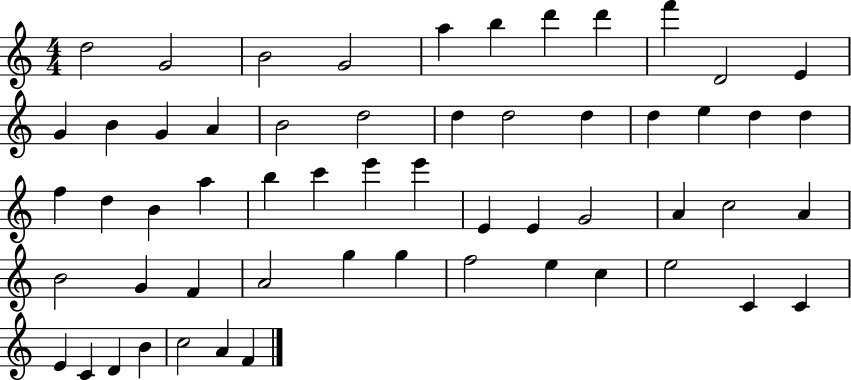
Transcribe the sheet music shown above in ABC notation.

X:1
T:
M:4/4
L:1/8
K:C
d4 G4 | B4 G4 | a2 b2 d'2 d'2 | f'2 D4 E2 |
G2 B2 G2 A2 | B4 d4 | d2 d4 d2 | d2 e2 d2 d2 |
f2 d2 B2 a2 | b2 c'2 e'2 e'2 | E2 E2 G4 | A2 c4 A2 |
B4 G2 F2 | A4 g2 g2 | f4 e2 c2 | e4 C2 C2 |
E2 C2 D2 B2 | c4 A2 F2 |]